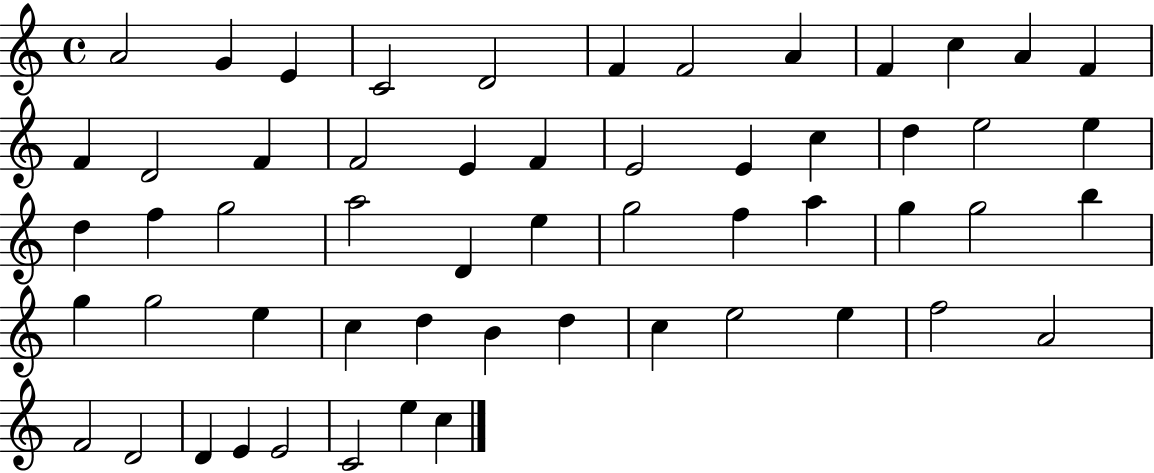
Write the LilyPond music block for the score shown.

{
  \clef treble
  \time 4/4
  \defaultTimeSignature
  \key c \major
  a'2 g'4 e'4 | c'2 d'2 | f'4 f'2 a'4 | f'4 c''4 a'4 f'4 | \break f'4 d'2 f'4 | f'2 e'4 f'4 | e'2 e'4 c''4 | d''4 e''2 e''4 | \break d''4 f''4 g''2 | a''2 d'4 e''4 | g''2 f''4 a''4 | g''4 g''2 b''4 | \break g''4 g''2 e''4 | c''4 d''4 b'4 d''4 | c''4 e''2 e''4 | f''2 a'2 | \break f'2 d'2 | d'4 e'4 e'2 | c'2 e''4 c''4 | \bar "|."
}